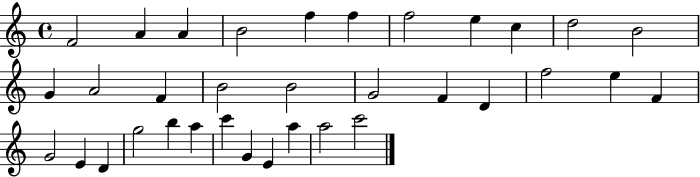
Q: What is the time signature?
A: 4/4